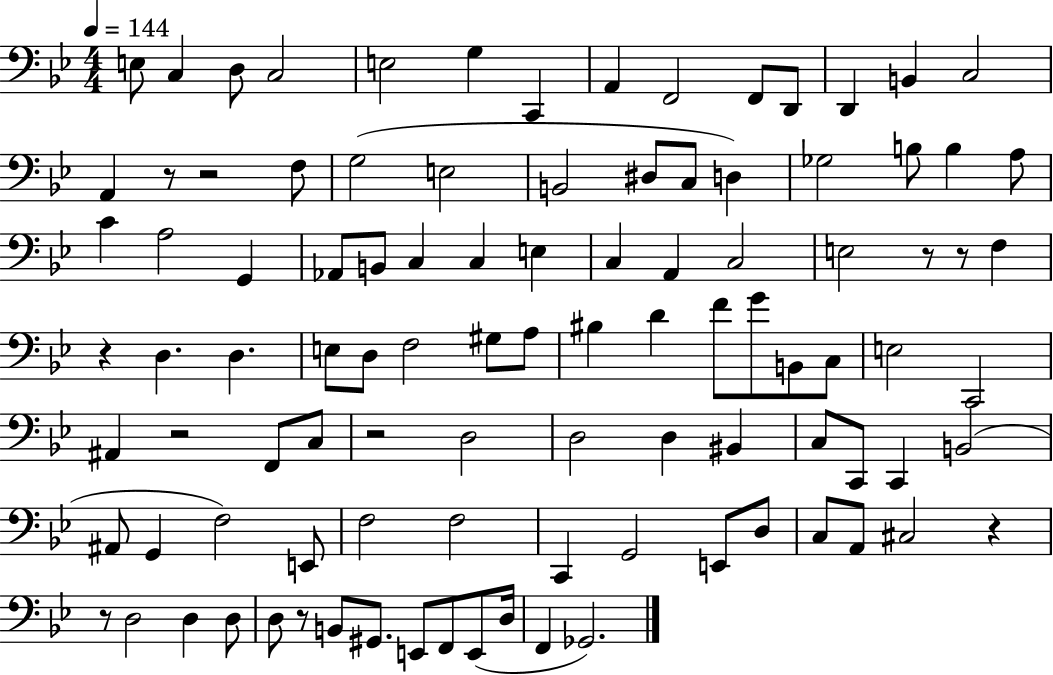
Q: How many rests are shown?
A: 10